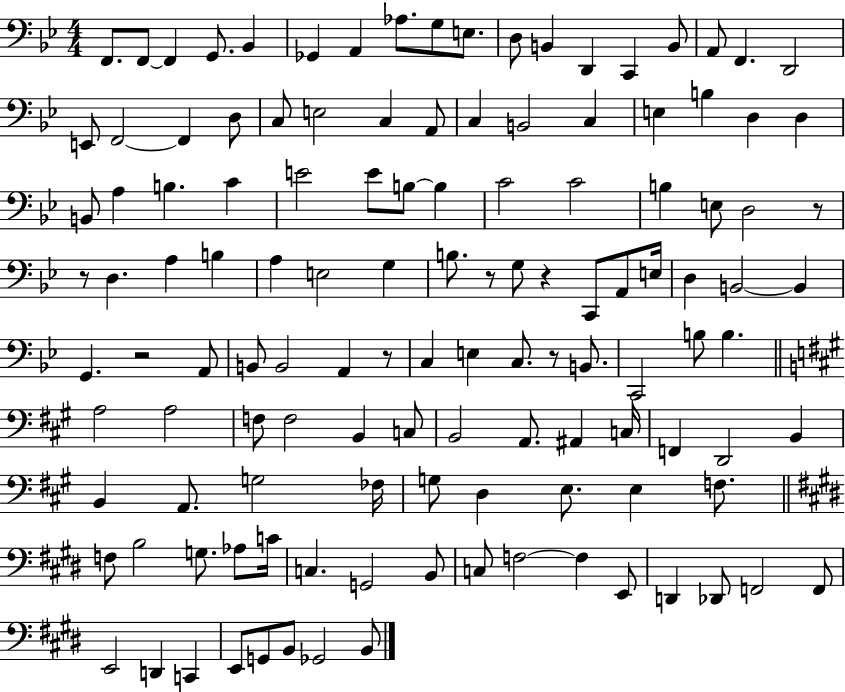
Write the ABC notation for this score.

X:1
T:
M:4/4
L:1/8
K:Bb clef=bass
F,,3/2 F,,- F,,2 G,,3/2 B,,2 | _G,,2 A,,2 _A,3/2 =G, =E,3/2 | D, =B,,2 D,,2 C,,2 =B,, | A,, F,,3 D,,4 |
=E,, F,,4- F,,2 D, | C, =E,4 C,2 A,, | C,2 =B,,4 C,2 | =E,2 =B,2 D,2 D,2 |
=B,, A,2 =B,3 C2 | =E4 =E =B,- =B,2 | C4 C4 | =B,2 =E, D,4 z |
z D,3 A,2 =B,2 | A,2 =E,4 G,2 | =B,3/2 z G, z2 C,, A,, =E,/2 | D,2 =B,,4- =B,,2 |
G,,3 z4 A,, | =B,, =B,,4 A,,2 z | C,2 =E,2 C,3/2 z =B,,3/2 | C,,4 =B, =B,3 ||
K:A clef=bass
A,4 A,4 | =F, =F,4 B,,2 =C, | B,,4 A,,3/2 ^A,,2 =C,/2 | =F,,2 D,,4 B,,2 |
B,,2 A,,3/2 =G,4 _F,/2 | =G, D,2 E,3/2 E,2 =F,3/2 ||
K:E clef=bass
=F, B,4 =G,3/2 _A, =C/2 | =C,3 =G,,4 B,, | =C, =F,4- =F,2 E,, | =D,,2 _D,, =F,,4 =F,, |
E,,4 =D,,2 =C,,2 | E,, =G,, B,, _G,,4 B,, |]